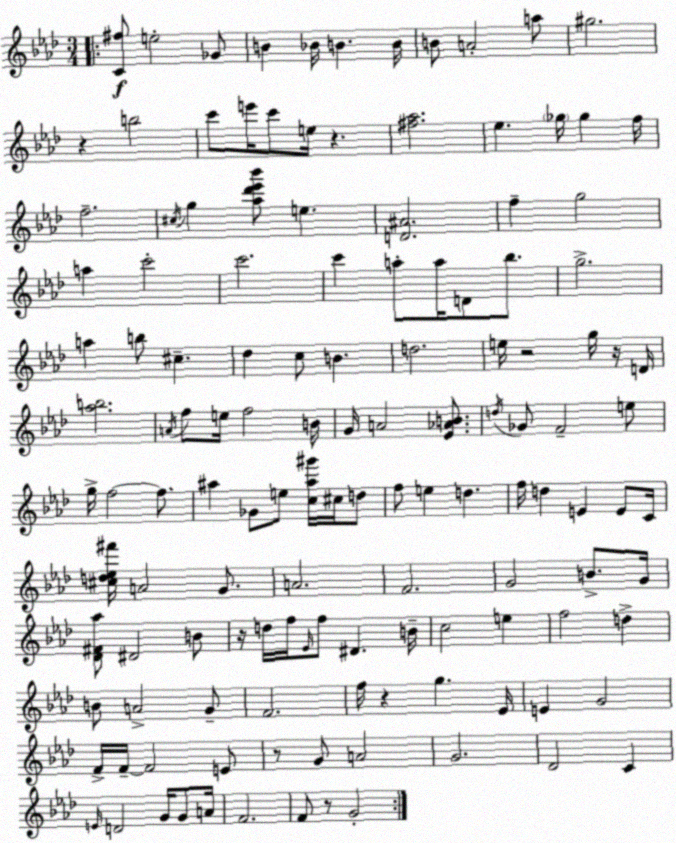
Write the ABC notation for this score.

X:1
T:
M:3/4
L:1/8
K:Ab
|: !f![C^f] .=e4 _G | =B2 _B/2 =B3 =B/2 | =B .=A4 =a | ^g6 |
z2 =b4 | c' =e'/2 c' =e/2 z3 | [^fa]6 | e3 _g/2 _g2 f/2 |
!tenuto!f6 | {/^c/2} g2 [ad'e'b'] =e3 | [=D^A]6 | !tenuto!f2 g4 |
=a2 .c'4 | c'6 | c'2 .=a =a/2 =D b3/2 | !accent!g6 |
=a2 =b !tenuto!^c3 | d2 c =B3 | =d6 | =e/2 z4 g/2 z/2 =D/2 |
[a=b]6 | {/=A/2} f =e/2 f4 =B/2 | G/2 =A4 [E_A=B]3/2 | {/=d/2} _G !tenuto!F4 =e |
!accent!g/2 f4- f3/2 | ^a2 _G =e [c^a^g']/2 ^c/2 =d | f =e2 =d3 | f/2 =d2 =E2 =E C/2 |
[^c=de^f']/2 =A4 G3/2 | =A6 | F6 | G4 !accent!=B3/2 G/2 |
[D^Fa] ^D4 =B | z/2 =d/2 f/2 {E/2} f ^D3 !tenuto!=B/2 | c4 =e2 | f4 !accent!=d2 |
=B !accent!=A4 !tenuto!G | F6 | f/2 z2 g3 E/2 | =E2 G4 |
!accent!F/2 !tenuto!F/2- F4 =E | z G =A4 | G6 | D4 C2 |
{=E/2} =D4 G/2 G =A/2 | F6 | F z .G4 :|